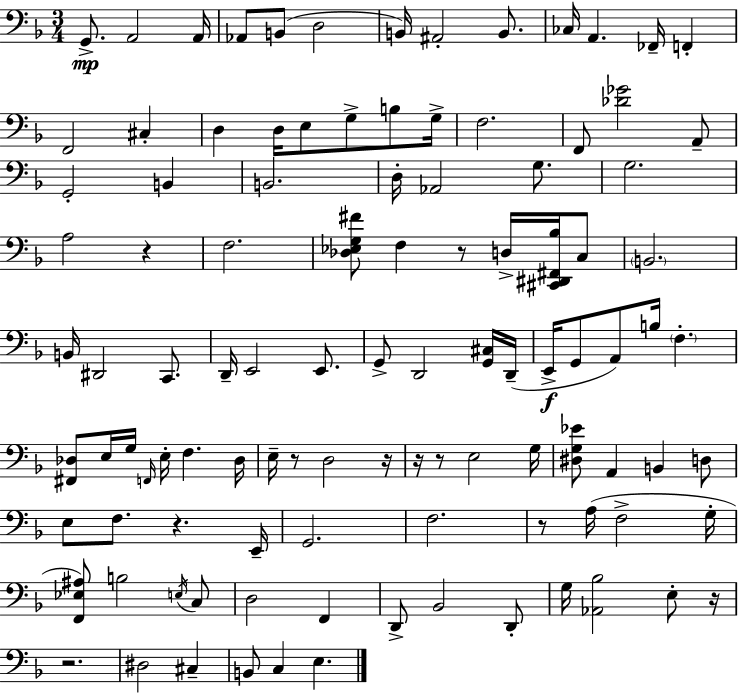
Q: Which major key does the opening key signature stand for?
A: F major